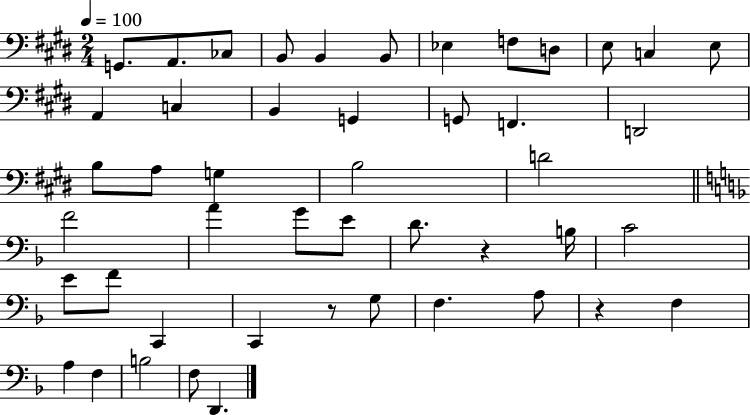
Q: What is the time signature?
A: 2/4